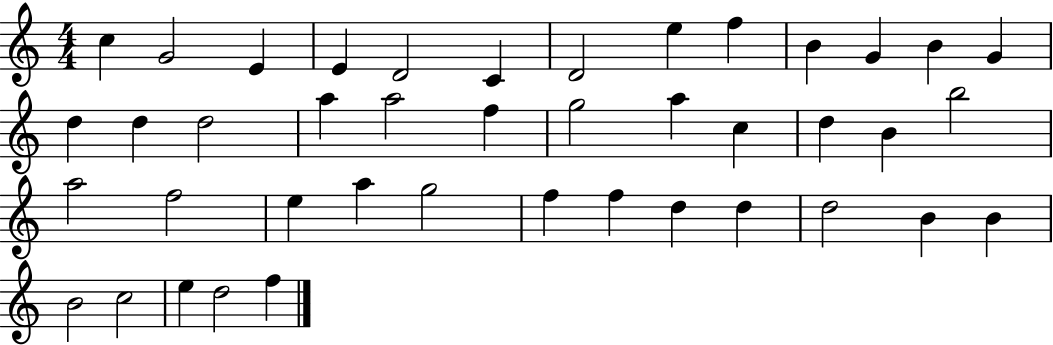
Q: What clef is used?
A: treble